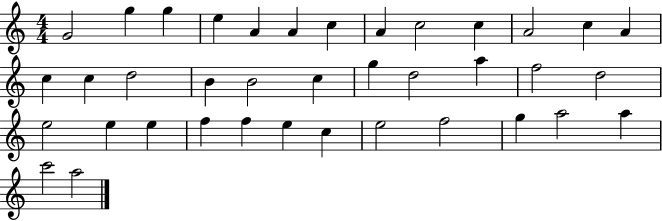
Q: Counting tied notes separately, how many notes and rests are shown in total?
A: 38